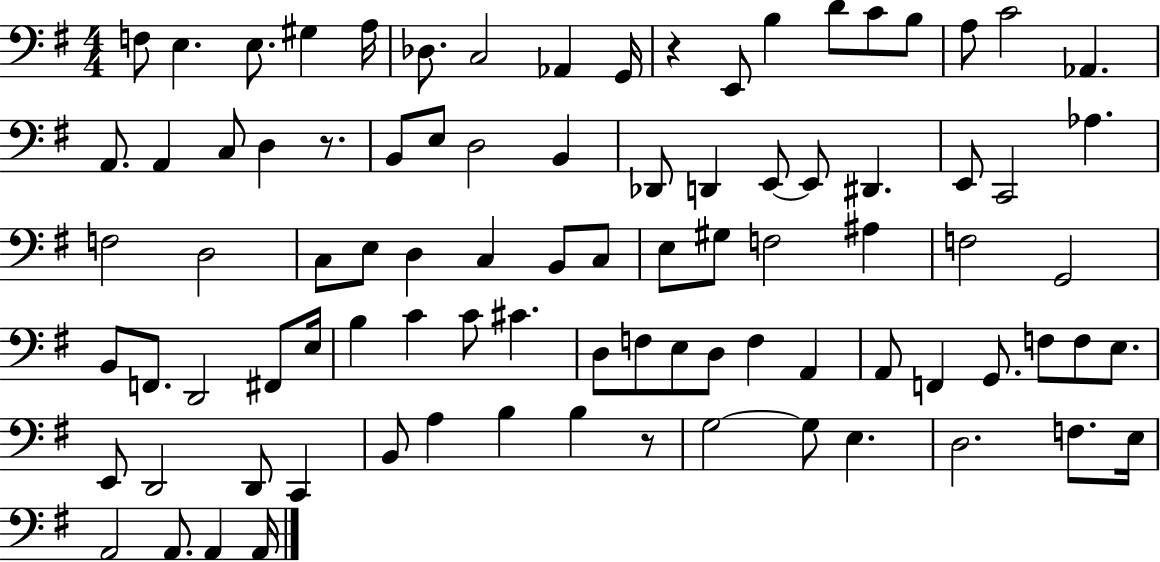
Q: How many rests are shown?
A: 3